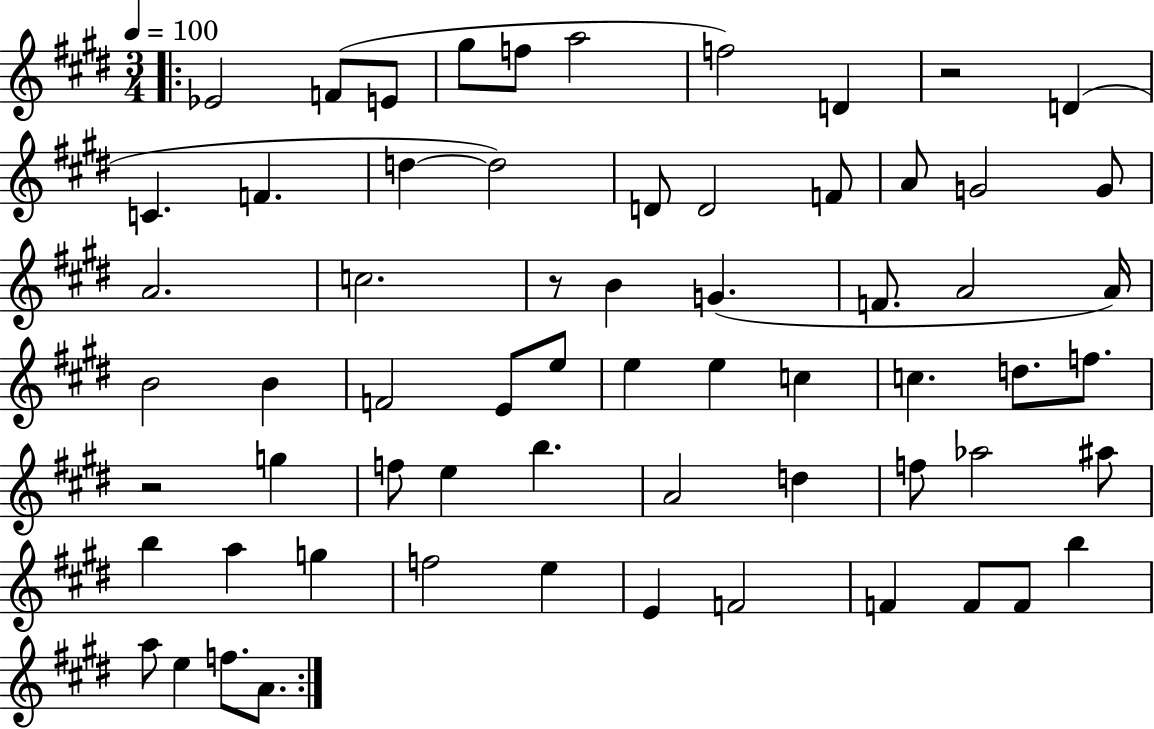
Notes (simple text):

Eb4/h F4/e E4/e G#5/e F5/e A5/h F5/h D4/q R/h D4/q C4/q. F4/q. D5/q D5/h D4/e D4/h F4/e A4/e G4/h G4/e A4/h. C5/h. R/e B4/q G4/q. F4/e. A4/h A4/s B4/h B4/q F4/h E4/e E5/e E5/q E5/q C5/q C5/q. D5/e. F5/e. R/h G5/q F5/e E5/q B5/q. A4/h D5/q F5/e Ab5/h A#5/e B5/q A5/q G5/q F5/h E5/q E4/q F4/h F4/q F4/e F4/e B5/q A5/e E5/q F5/e. A4/e.